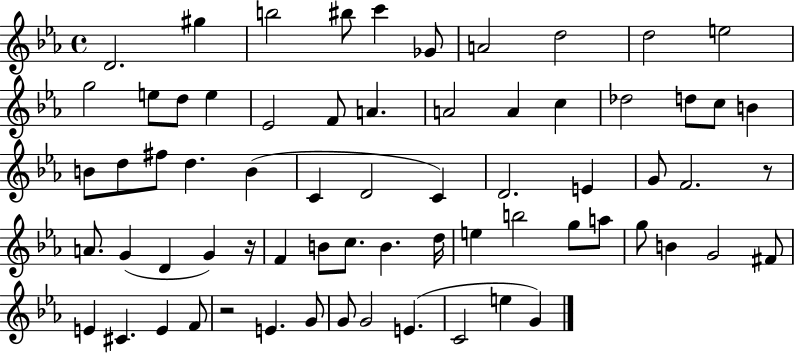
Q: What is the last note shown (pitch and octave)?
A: G4